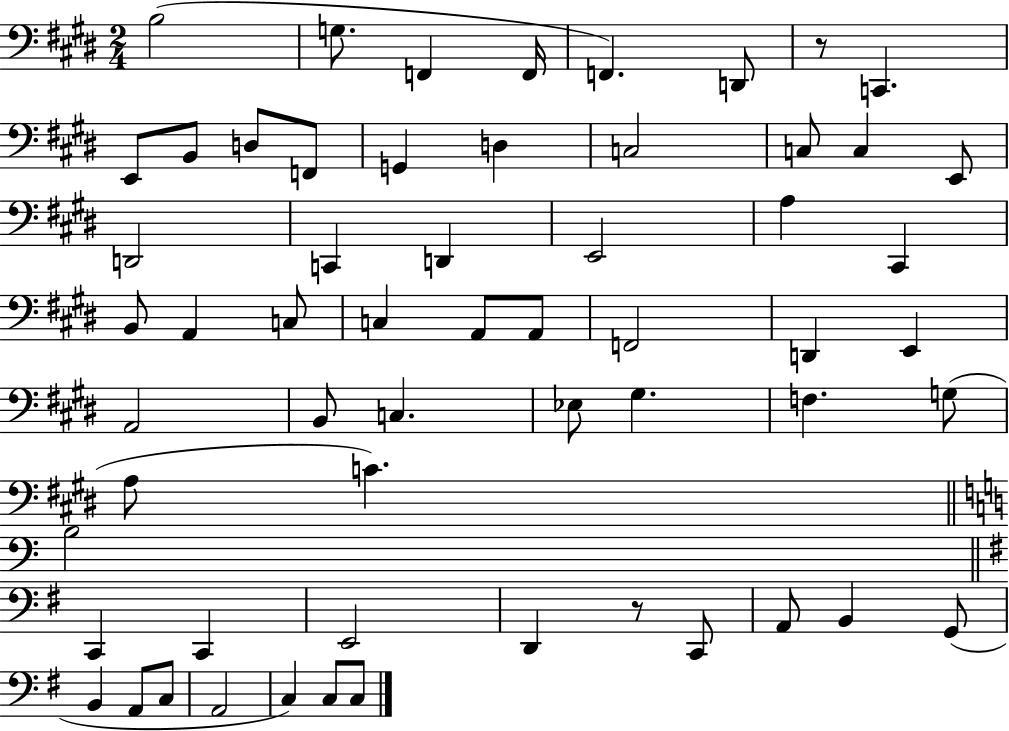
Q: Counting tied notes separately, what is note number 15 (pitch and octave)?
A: C3